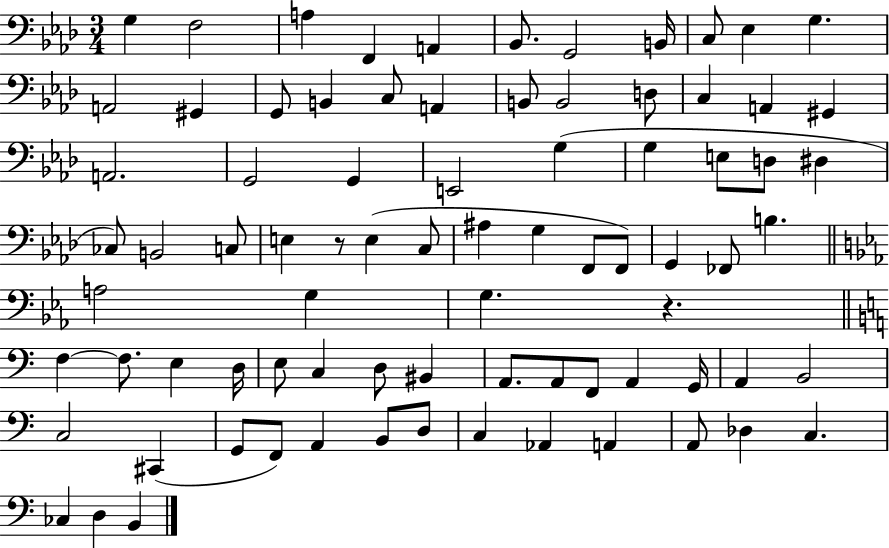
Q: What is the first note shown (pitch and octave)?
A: G3